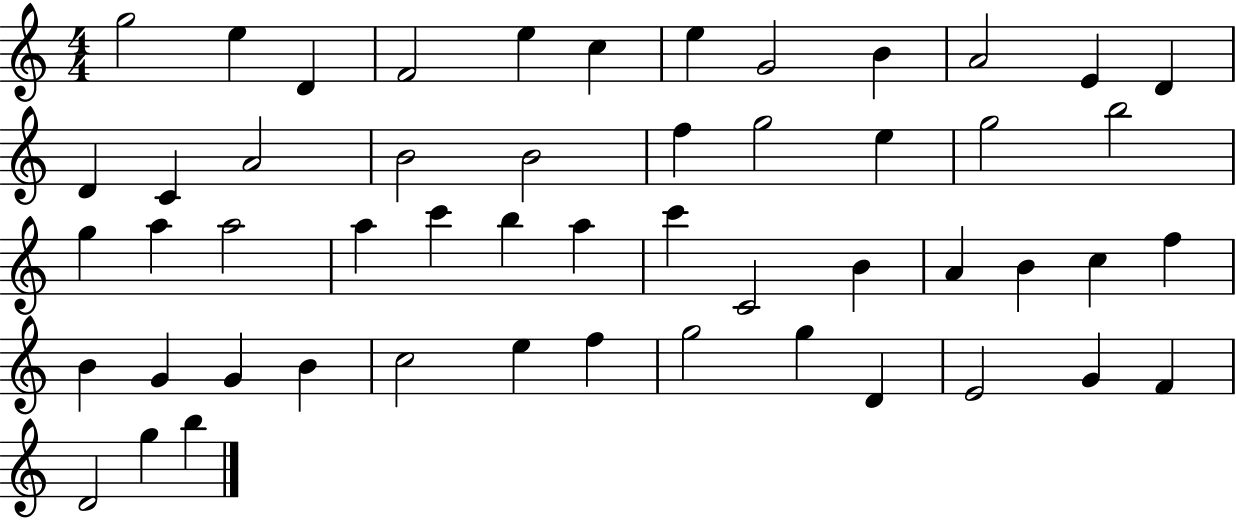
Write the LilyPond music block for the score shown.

{
  \clef treble
  \numericTimeSignature
  \time 4/4
  \key c \major
  g''2 e''4 d'4 | f'2 e''4 c''4 | e''4 g'2 b'4 | a'2 e'4 d'4 | \break d'4 c'4 a'2 | b'2 b'2 | f''4 g''2 e''4 | g''2 b''2 | \break g''4 a''4 a''2 | a''4 c'''4 b''4 a''4 | c'''4 c'2 b'4 | a'4 b'4 c''4 f''4 | \break b'4 g'4 g'4 b'4 | c''2 e''4 f''4 | g''2 g''4 d'4 | e'2 g'4 f'4 | \break d'2 g''4 b''4 | \bar "|."
}